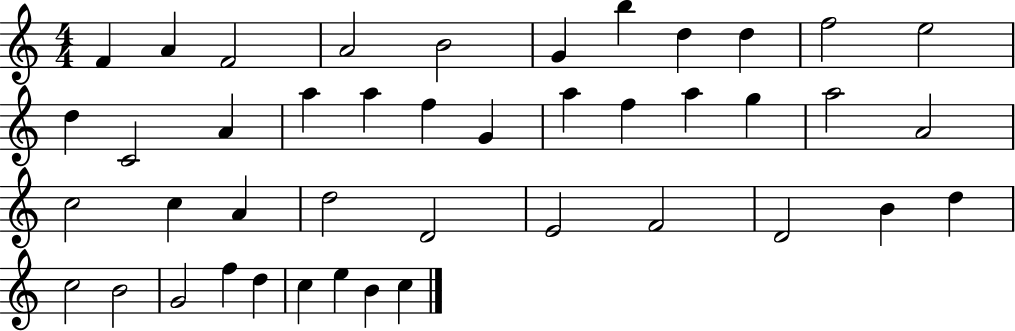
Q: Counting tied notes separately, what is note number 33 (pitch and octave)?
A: B4